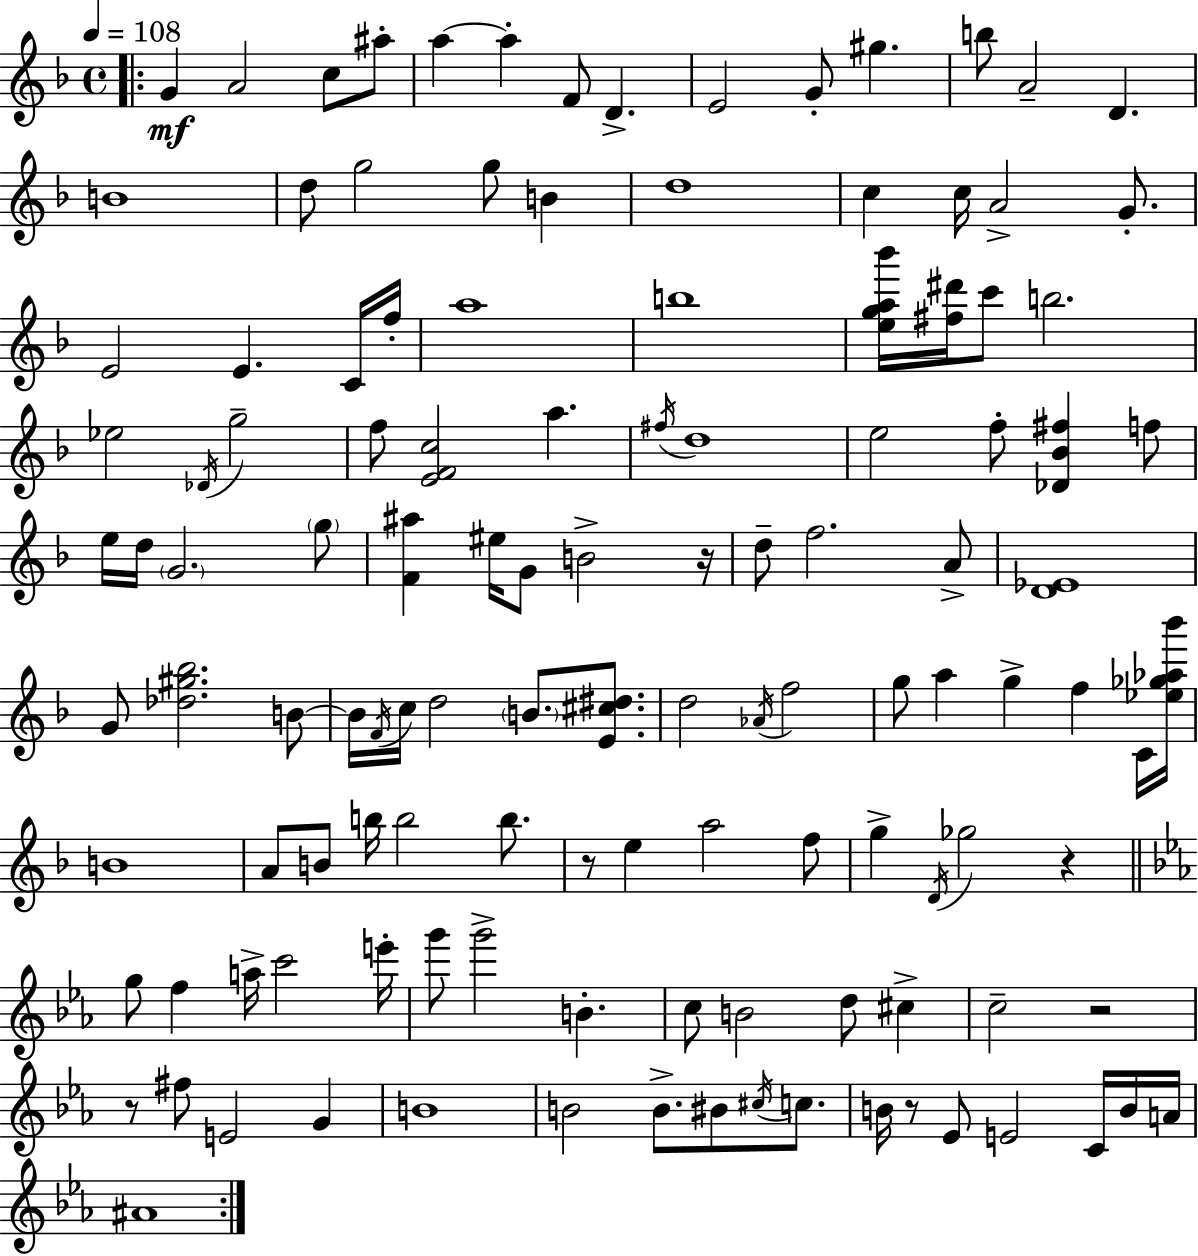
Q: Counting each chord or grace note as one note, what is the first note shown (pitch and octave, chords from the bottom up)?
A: G4